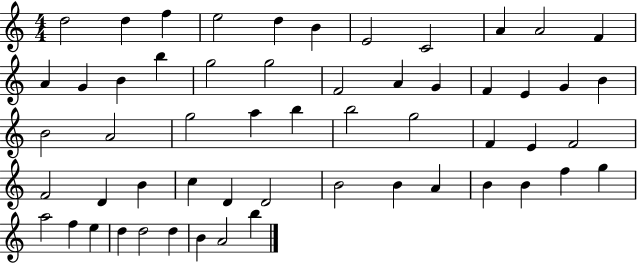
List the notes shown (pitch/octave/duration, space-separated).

D5/h D5/q F5/q E5/h D5/q B4/q E4/h C4/h A4/q A4/h F4/q A4/q G4/q B4/q B5/q G5/h G5/h F4/h A4/q G4/q F4/q E4/q G4/q B4/q B4/h A4/h G5/h A5/q B5/q B5/h G5/h F4/q E4/q F4/h F4/h D4/q B4/q C5/q D4/q D4/h B4/h B4/q A4/q B4/q B4/q F5/q G5/q A5/h F5/q E5/q D5/q D5/h D5/q B4/q A4/h B5/q